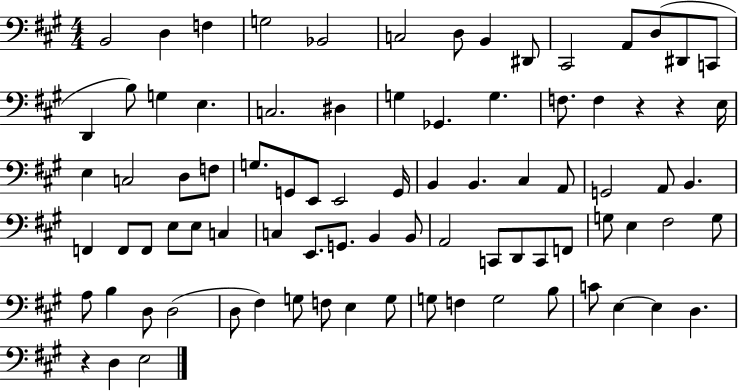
B2/h D3/q F3/q G3/h Bb2/h C3/h D3/e B2/q D#2/e C#2/h A2/e D3/e D#2/e C2/e D2/q B3/e G3/q E3/q. C3/h. D#3/q G3/q Gb2/q. G3/q. F3/e. F3/q R/q R/q E3/s E3/q C3/h D3/e F3/e G3/e. G2/e E2/e E2/h G2/s B2/q B2/q. C#3/q A2/e G2/h A2/e B2/q. F2/q F2/e F2/e E3/e E3/e C3/q C3/q E2/e. G2/e. B2/q B2/e A2/h C2/e D2/e C2/e F2/e G3/e E3/q F#3/h G3/e A3/e B3/q D3/e D3/h D3/e F#3/q G3/e F3/e E3/q G3/e G3/e F3/q G3/h B3/e C4/e E3/q E3/q D3/q. R/q D3/q E3/h